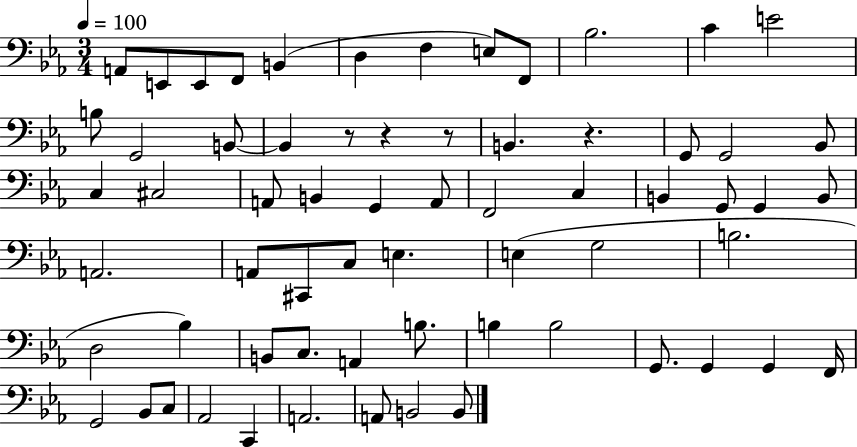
A2/e E2/e E2/e F2/e B2/q D3/q F3/q E3/e F2/e Bb3/h. C4/q E4/h B3/e G2/h B2/e B2/q R/e R/q R/e B2/q. R/q. G2/e G2/h Bb2/e C3/q C#3/h A2/e B2/q G2/q A2/e F2/h C3/q B2/q G2/e G2/q B2/e A2/h. A2/e C#2/e C3/e E3/q. E3/q G3/h B3/h. D3/h Bb3/q B2/e C3/e. A2/q B3/e. B3/q B3/h G2/e. G2/q G2/q F2/s G2/h Bb2/e C3/e Ab2/h C2/q A2/h. A2/e B2/h B2/e